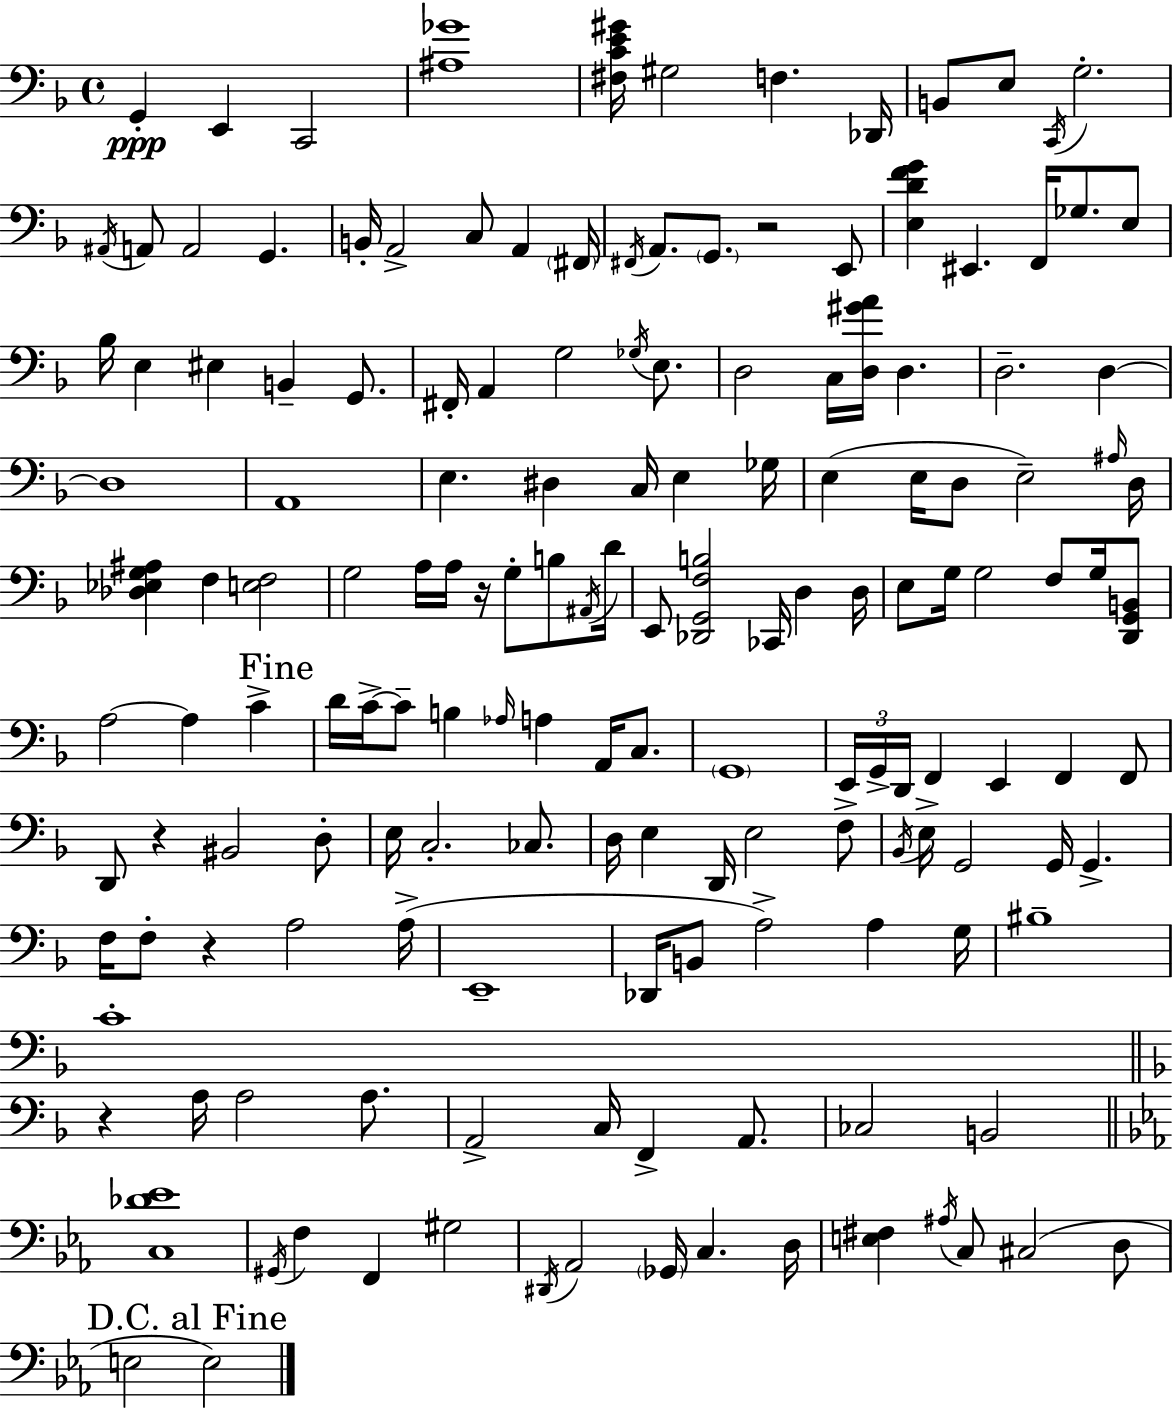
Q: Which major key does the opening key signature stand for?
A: F major